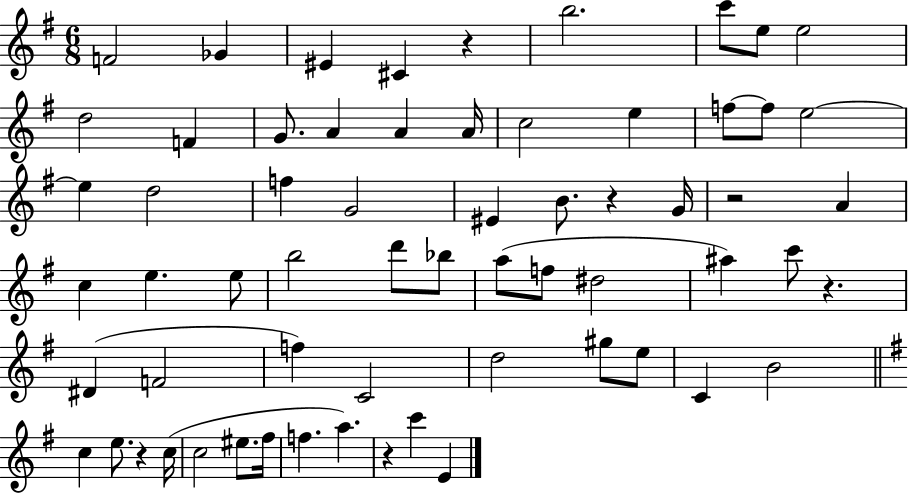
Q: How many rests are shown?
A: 6